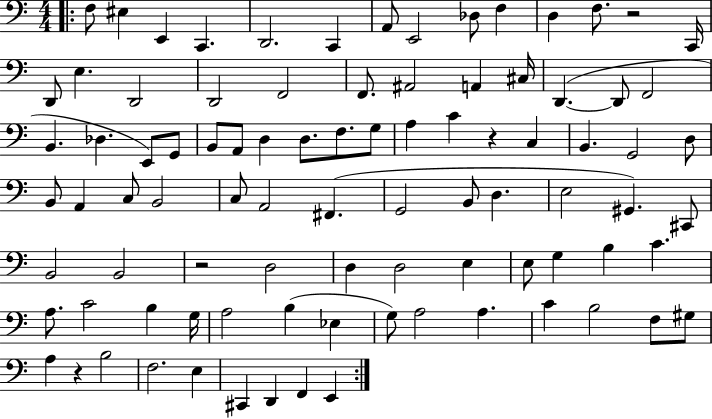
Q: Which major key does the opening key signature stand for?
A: C major